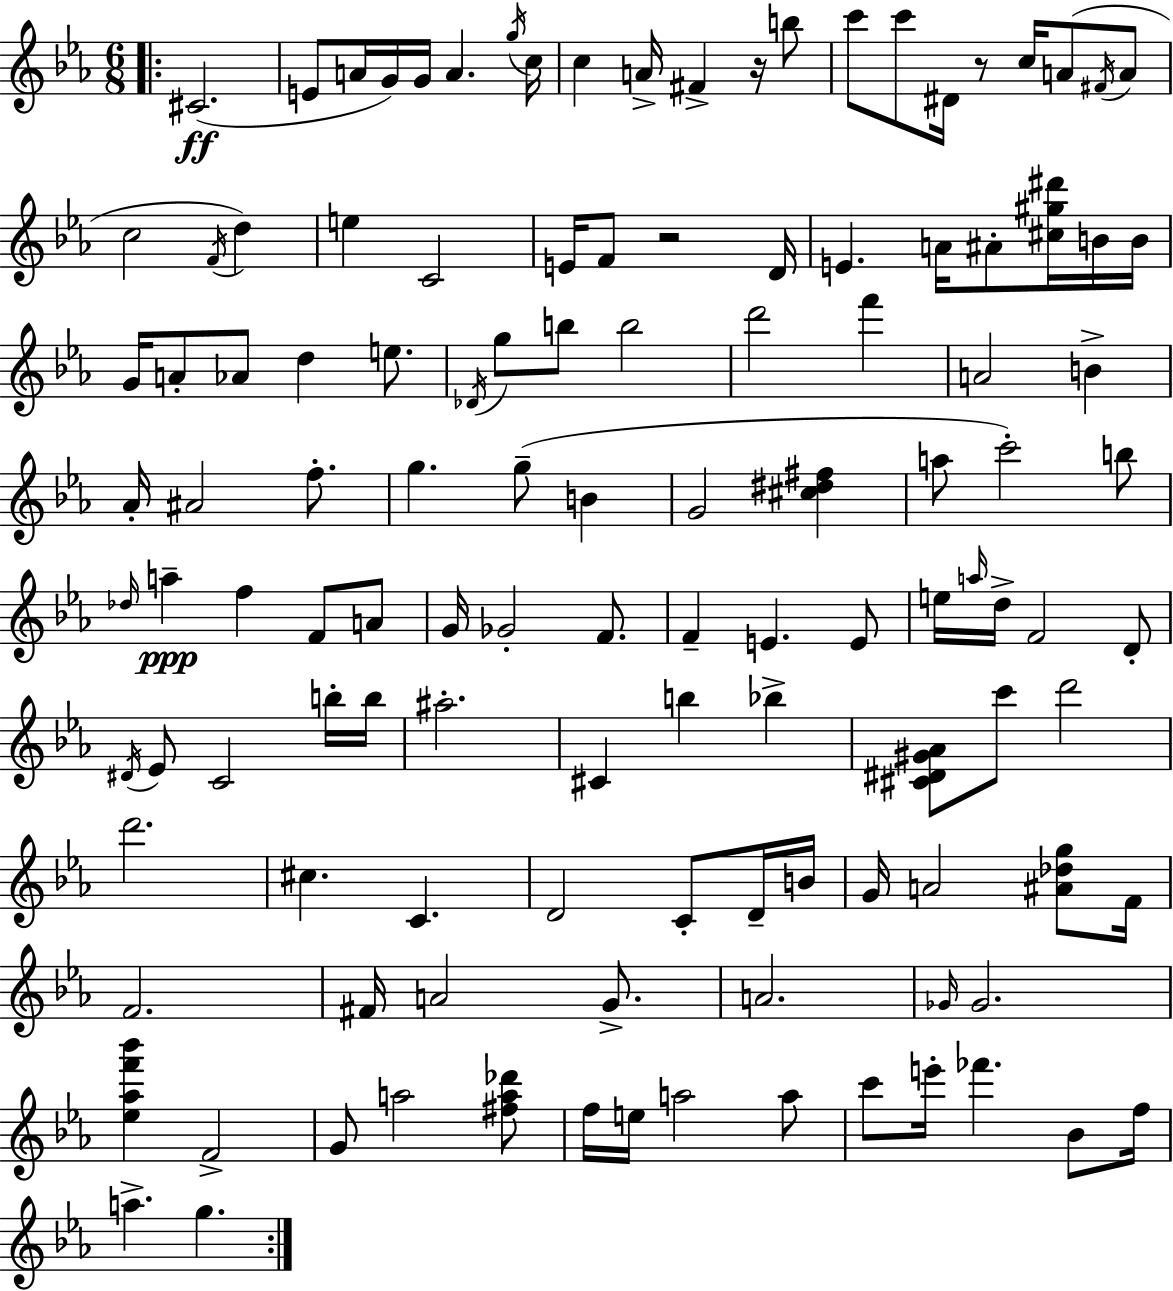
X:1
T:
M:6/8
L:1/8
K:Eb
|: (!ff!^C6 | =E =A/2 G/2) G/2 =A3 {/g/2} c/2 | c2 !accent!=A/2 !accent!^F2 z/2 =b | c' c' ^D/2 z c/2 (=A {/^F/2} =A |
c4 {/F/2} d2) | =e2 C4 | =E/2 F z4 D/2 | =E3 =A/2 .^A [^c^g^d']/2 =B/2 =B/2 |
G/2 .=A _A d2 =e3/2 | {/_D/2} g =b =b4 | d'4 f'2 | =A4 !accent!=B2 |
.A/2 ^A4 .f3/2 | g3 (!tenuto!g =B2 | G4 [^c^d^f]2 | =a .c'4) =b |
{_d/2} !ppp!!tenuto!=a2 f2 F =A | G/2 ._G4 F3/2 | !tenuto!F2 =E3 =E | =e/2 {=a/2} !accent!d/2 F4 .D |
{/^D/2} E C4 .=b/2 =b/2 | .^a6 | ^C2 =b2 !accent!_b2 | [^C^D^GA] =c' =d'4 |
d'6 | ^c3 =C3 | D4 .C !tenuto!D/2 =B/2 | G/2 =A4 [^A_dg] F/2 |
F6 | ^F/2 =A4 !accent!G3/2 | =A6 | {_G/2} _G6 |
[eaf'b']2 !accent!F4 | G =a4 [^f=a_d'] | f/2 =e/2 =a4 =a | c' .=e'/2 _f'3 B =f/2 |
!accent!=a3 g3 :|